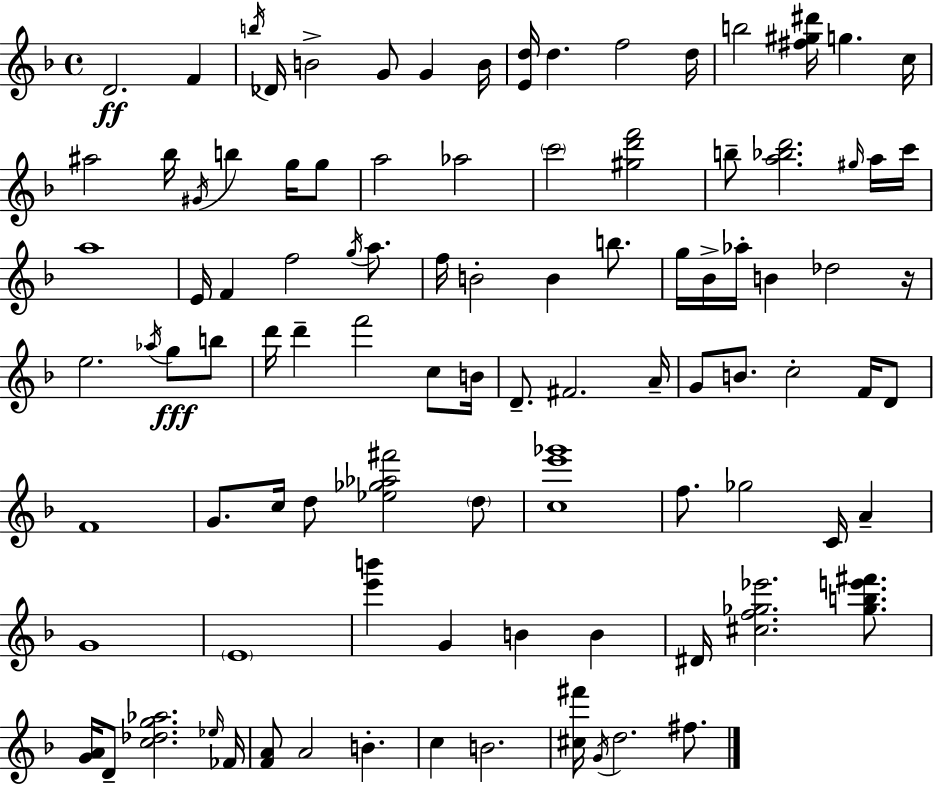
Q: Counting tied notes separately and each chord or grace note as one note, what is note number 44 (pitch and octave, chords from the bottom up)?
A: Ab5